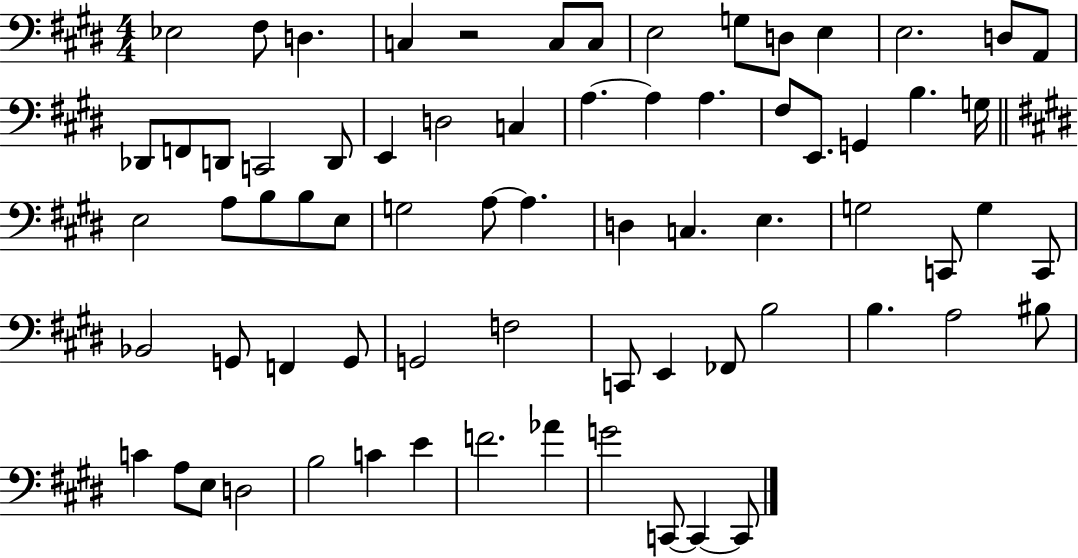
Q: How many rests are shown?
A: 1